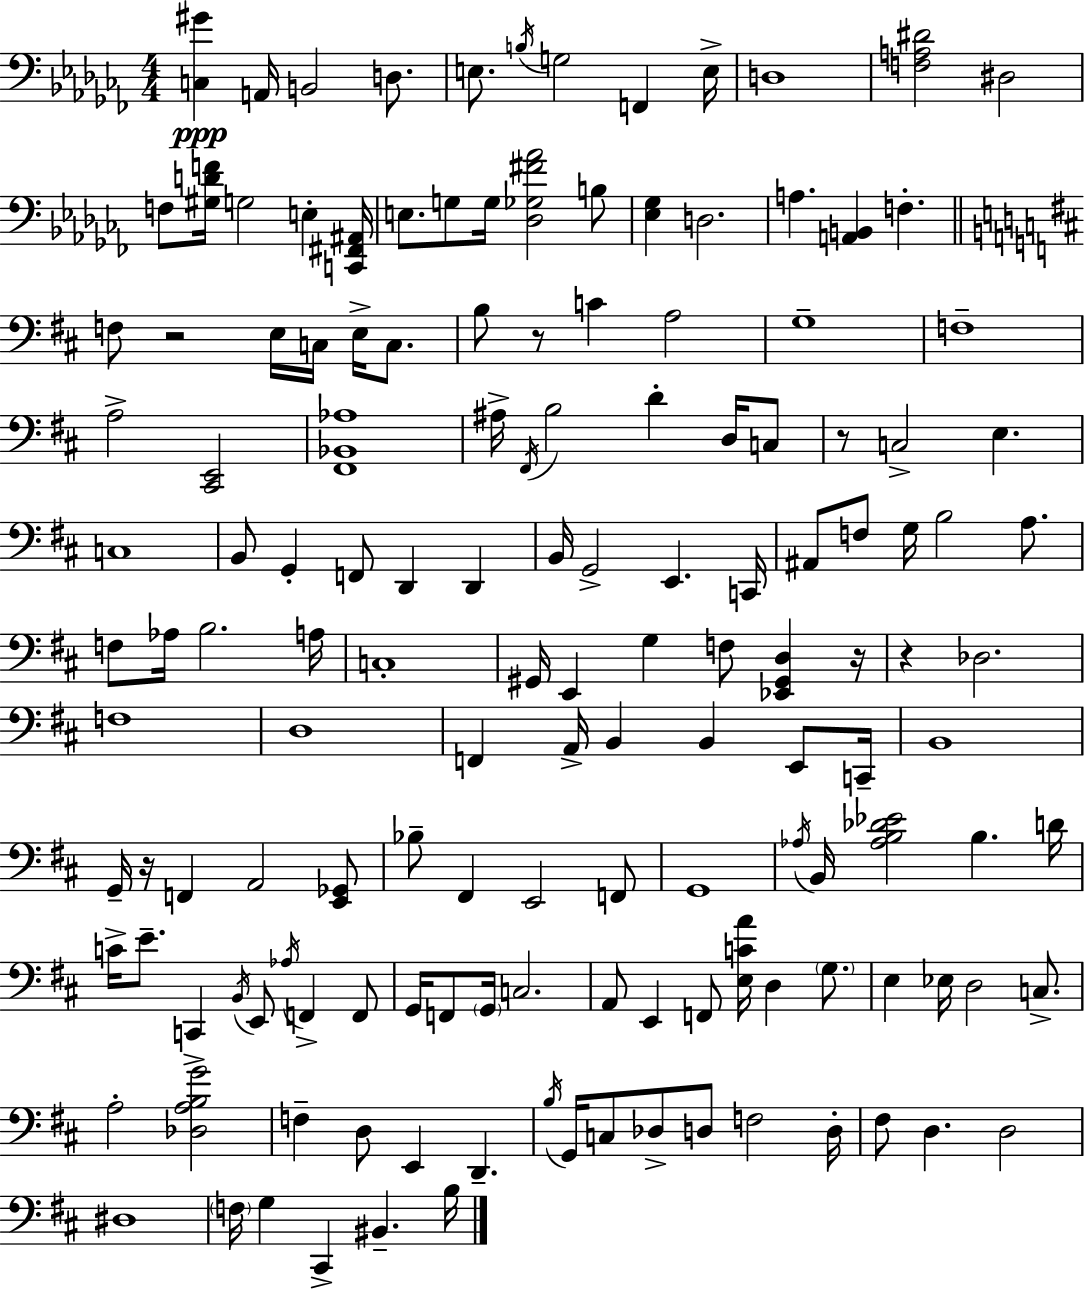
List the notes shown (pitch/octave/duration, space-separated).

[C3,G#4]/q A2/s B2/h D3/e. E3/e. {B3/s} G3/h F2/q E3/s D3/w [F3,A3,D#4]/h D#3/h F3/e [G#3,D4,F4]/s G3/h E3/q [C2,F#2,A#2]/s E3/e. G3/e G3/s [Db3,Gb3,F#4,Ab4]/h B3/e [Eb3,Gb3]/q D3/h. A3/q. [A2,B2]/q F3/q. F3/e R/h E3/s C3/s E3/s C3/e. B3/e R/e C4/q A3/h G3/w F3/w A3/h [C#2,E2]/h [F#2,Bb2,Ab3]/w A#3/s {F#2/s} B3/h D4/q D3/s C3/e R/e C3/h E3/q. C3/w B2/e G2/q F2/e D2/q D2/q B2/s G2/h E2/q. C2/s A#2/e F3/e G3/s B3/h A3/e. F3/e Ab3/s B3/h. A3/s C3/w G#2/s E2/q G3/q F3/e [Eb2,G#2,D3]/q R/s R/q Db3/h. F3/w D3/w F2/q A2/s B2/q B2/q E2/e C2/s B2/w G2/s R/s F2/q A2/h [E2,Gb2]/e Bb3/e F#2/q E2/h F2/e G2/w {Ab3/s} B2/s [Ab3,B3,Db4,Eb4]/h B3/q. D4/s C4/s E4/e. C2/q {B2/s} E2/e {Ab3/s} F2/q F2/e G2/s F2/e G2/s C3/h. A2/e E2/q F2/e [E3,C4,A4]/s D3/q G3/e. E3/q Eb3/s D3/h C3/e. A3/h [Db3,A3,B3,G4]/h F3/q D3/e E2/q D2/q. {B3/s} G2/s C3/e Db3/e D3/e F3/h D3/s F#3/e D3/q. D3/h D#3/w F3/s G3/q C#2/q B#2/q. B3/s